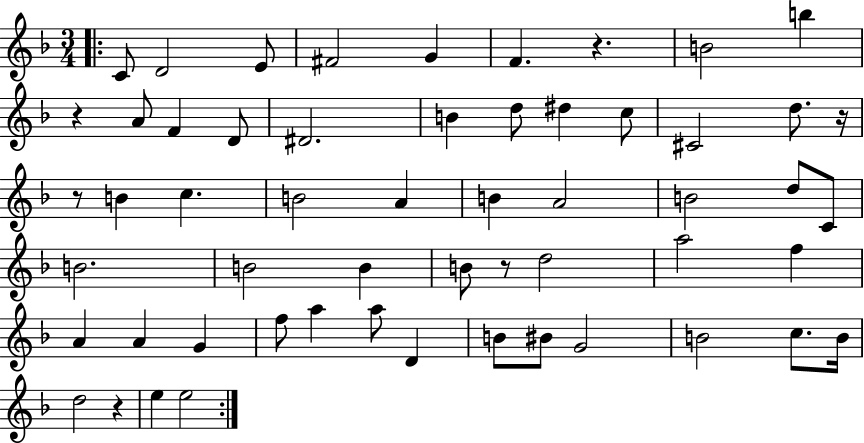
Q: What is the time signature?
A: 3/4